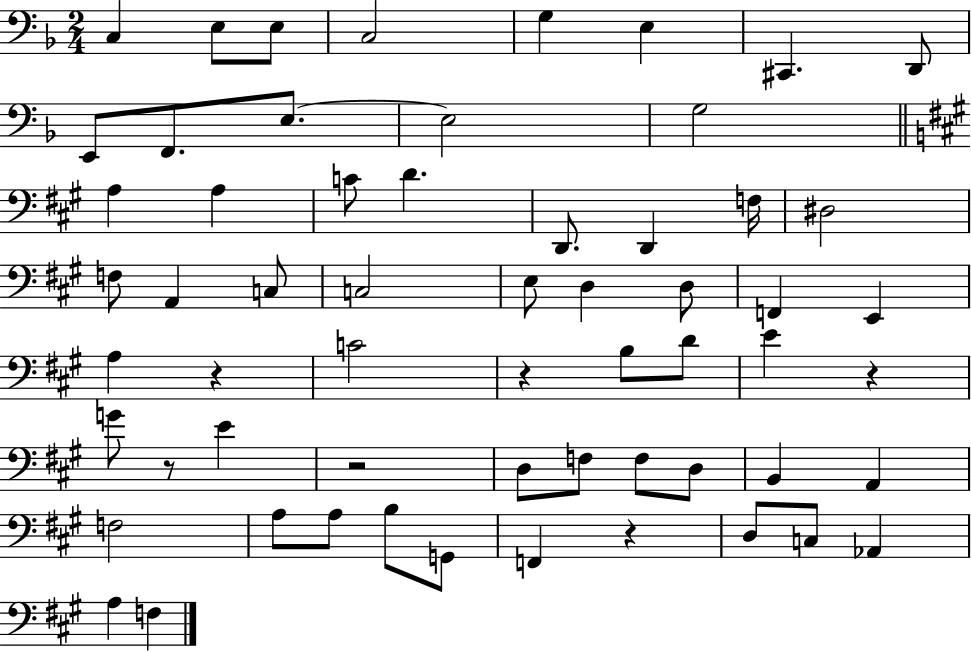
X:1
T:
M:2/4
L:1/8
K:F clef=bass
C,2 E, E, | C,4 | G,2 E,2 | ^C,,3 D,, |
E,, F,,3/2 E,3/2- | E,4 | G,4 ||
K:A clef=bass
A,2 A,2 | =C D3 | D,,3/2 D,,2 =F,/2 | ^D,4 |
=F, A,,2 =C, | =C,4 | E, D,2 D, | =F,,2 E,,2 |
A,2 z2 | =C4 | z2 B, D | E2 z2 |
=G z E2 | z4 | D, =F, =F, D, | B,,2 A,,2 |
=F,4 | A, A, B, =G,, | =F,,2 z2 | D, =C, _A,,2 |
A,2 =F,2 |]